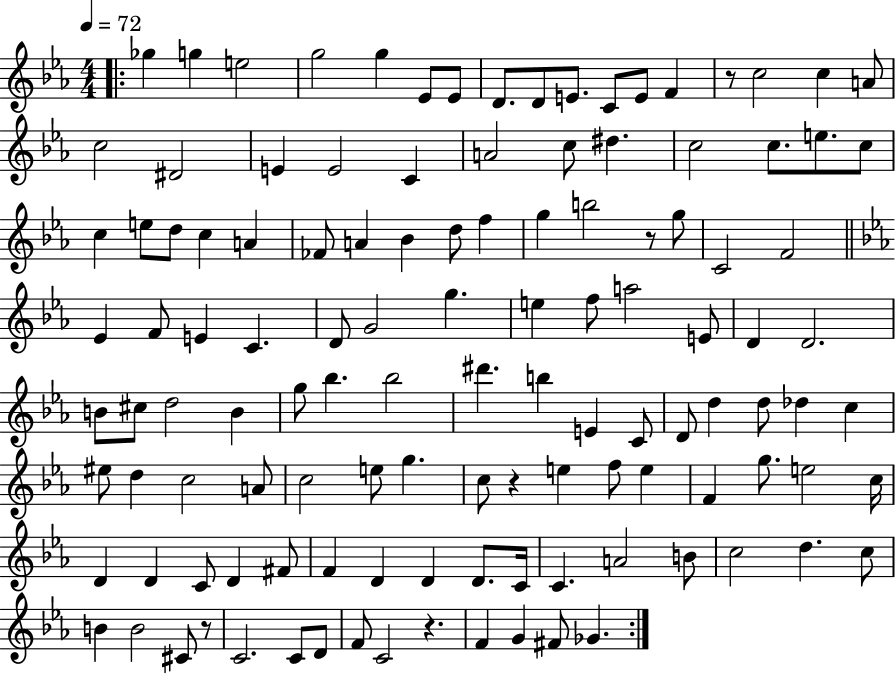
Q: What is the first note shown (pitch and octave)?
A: Gb5